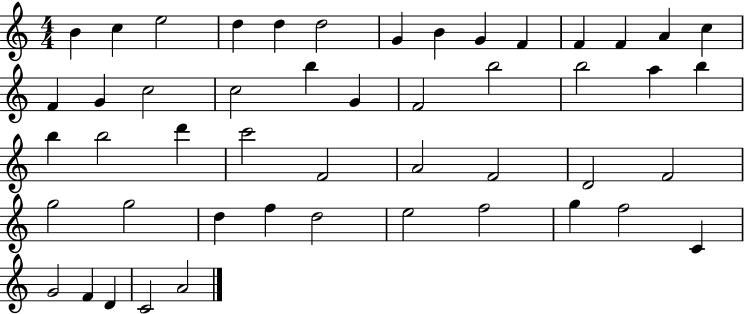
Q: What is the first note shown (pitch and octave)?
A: B4